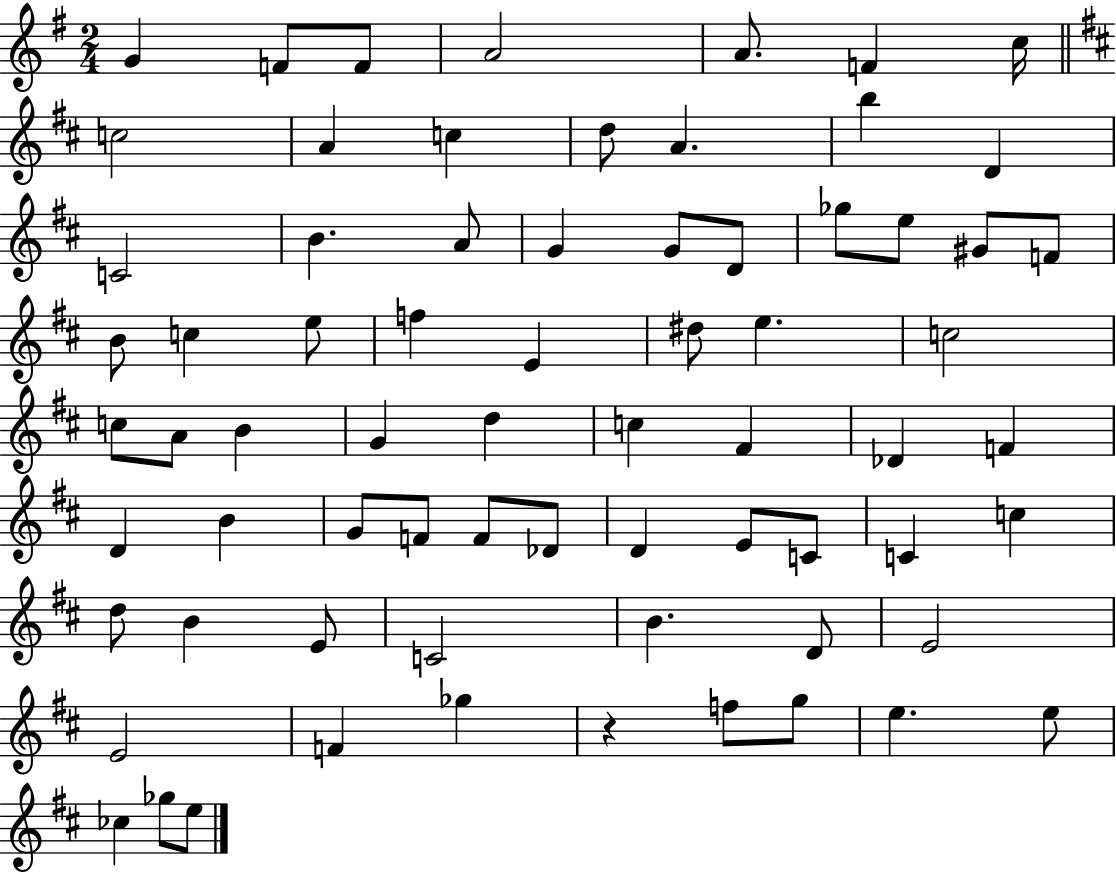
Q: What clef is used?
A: treble